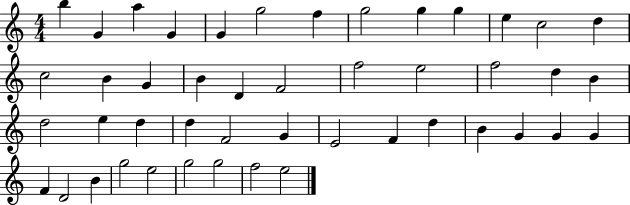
{
  \clef treble
  \numericTimeSignature
  \time 4/4
  \key c \major
  b''4 g'4 a''4 g'4 | g'4 g''2 f''4 | g''2 g''4 g''4 | e''4 c''2 d''4 | \break c''2 b'4 g'4 | b'4 d'4 f'2 | f''2 e''2 | f''2 d''4 b'4 | \break d''2 e''4 d''4 | d''4 f'2 g'4 | e'2 f'4 d''4 | b'4 g'4 g'4 g'4 | \break f'4 d'2 b'4 | g''2 e''2 | g''2 g''2 | f''2 e''2 | \break \bar "|."
}